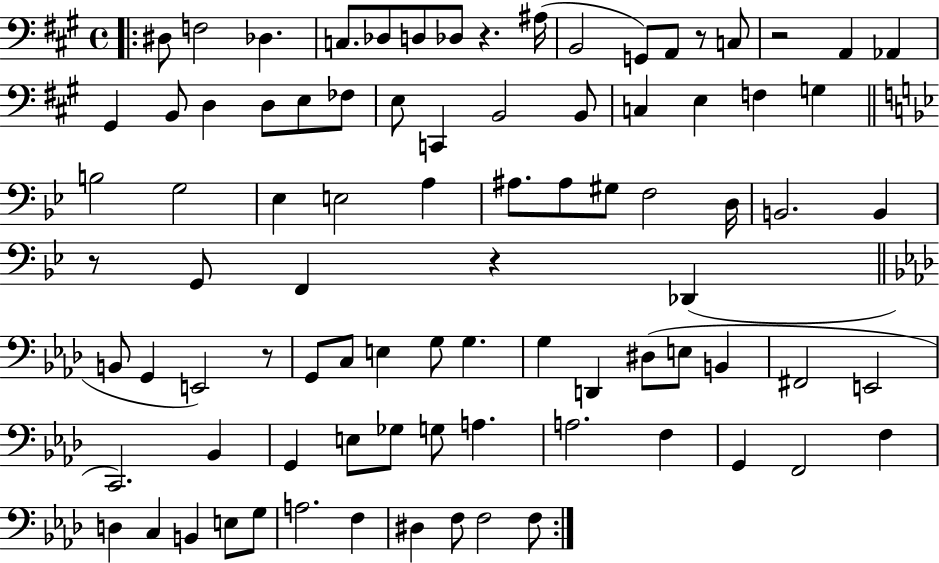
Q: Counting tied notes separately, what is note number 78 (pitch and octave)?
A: D#3